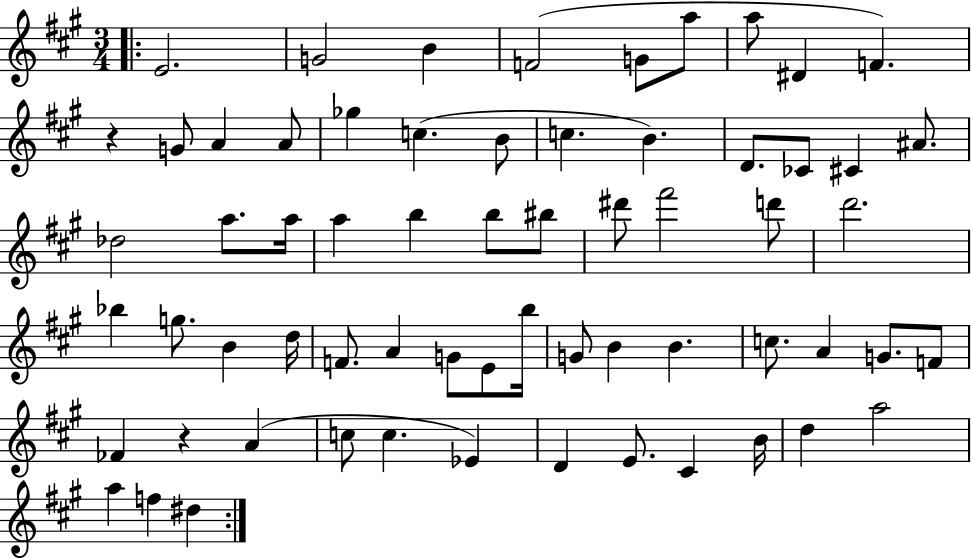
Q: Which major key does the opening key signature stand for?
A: A major